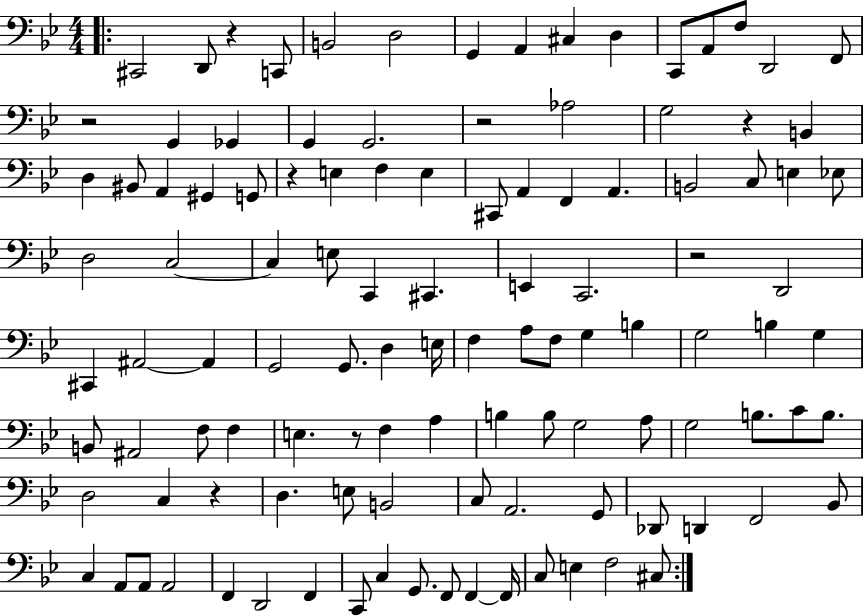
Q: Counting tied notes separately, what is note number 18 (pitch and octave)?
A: G2